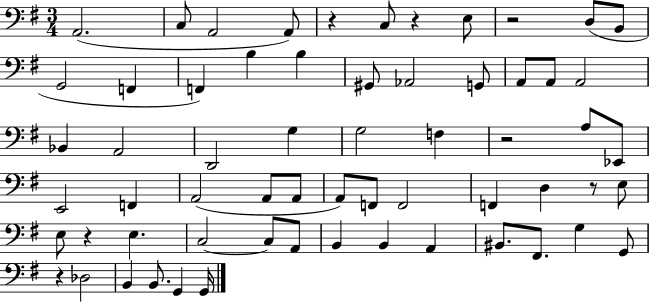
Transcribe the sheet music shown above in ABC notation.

X:1
T:
M:3/4
L:1/8
K:G clef=bass
(A,,6 | C, A,,4 A,,) | z2 C, z2 E, | z4 (D, B,, |
G,,4 =F,,2 | =F,,2) B,2 B,2 | ^G,, _A,,4 =G,, | A,, A,, A,,4 |
_B,,2 A,,4 | D,,4 G,2 | G,4 =F,2 | z4 A, _E,, |
E,,4 =F,,2 | (A,,4 A,, A,, | A,,) =F,, =F,,4 | =F,,2 D,2 z E, |
E, z2 E,3 | C,4- C, A,, | B,,2 B,,2 A,,2 | ^B,,3/2 F,,3/2 G,2 G,, |
z2 _D,4 | B,,2 B,,3/2 G,,2 G,,/2 |]